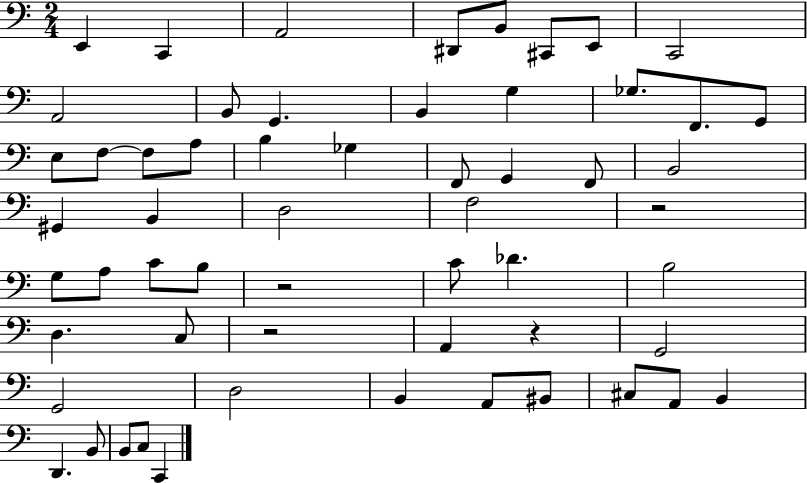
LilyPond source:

{
  \clef bass
  \numericTimeSignature
  \time 2/4
  \key c \major
  e,4 c,4 | a,2 | dis,8 b,8 cis,8 e,8 | c,2 | \break a,2 | b,8 g,4. | b,4 g4 | ges8. f,8. g,8 | \break e8 f8~ f8 a8 | b4 ges4 | f,8 g,4 f,8 | b,2 | \break gis,4 b,4 | d2 | f2 | r2 | \break g8 a8 c'8 b8 | r2 | c'8 des'4. | b2 | \break d4. c8 | r2 | a,4 r4 | g,2 | \break g,2 | d2 | b,4 a,8 bis,8 | cis8 a,8 b,4 | \break d,4. b,8 | b,8 c8 c,4 | \bar "|."
}